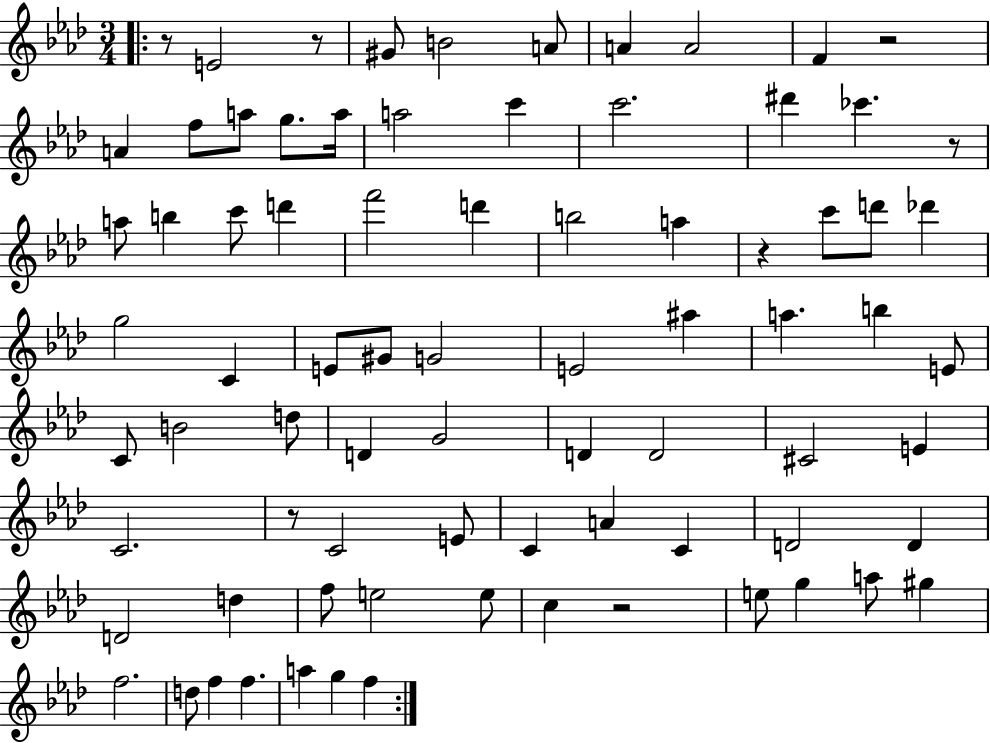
R/e E4/h R/e G#4/e B4/h A4/e A4/q A4/h F4/q R/h A4/q F5/e A5/e G5/e. A5/s A5/h C6/q C6/h. D#6/q Cb6/q. R/e A5/e B5/q C6/e D6/q F6/h D6/q B5/h A5/q R/q C6/e D6/e Db6/q G5/h C4/q E4/e G#4/e G4/h E4/h A#5/q A5/q. B5/q E4/e C4/e B4/h D5/e D4/q G4/h D4/q D4/h C#4/h E4/q C4/h. R/e C4/h E4/e C4/q A4/q C4/q D4/h D4/q D4/h D5/q F5/e E5/h E5/e C5/q R/h E5/e G5/q A5/e G#5/q F5/h. D5/e F5/q F5/q. A5/q G5/q F5/q